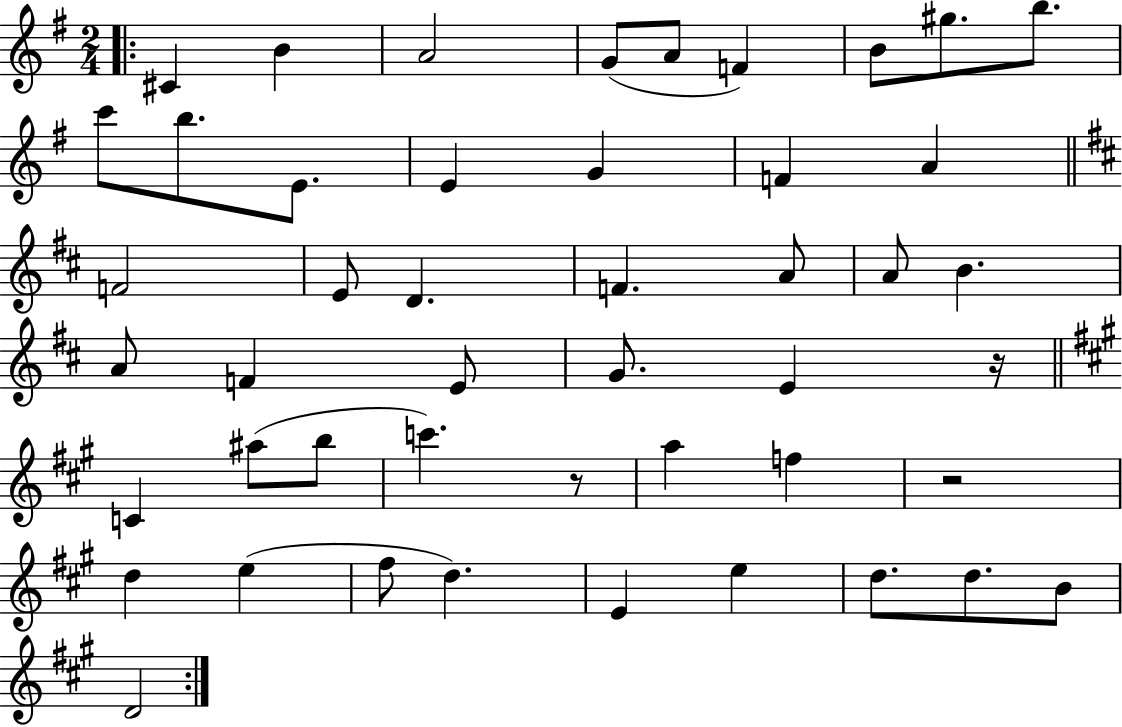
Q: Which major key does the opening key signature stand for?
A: G major